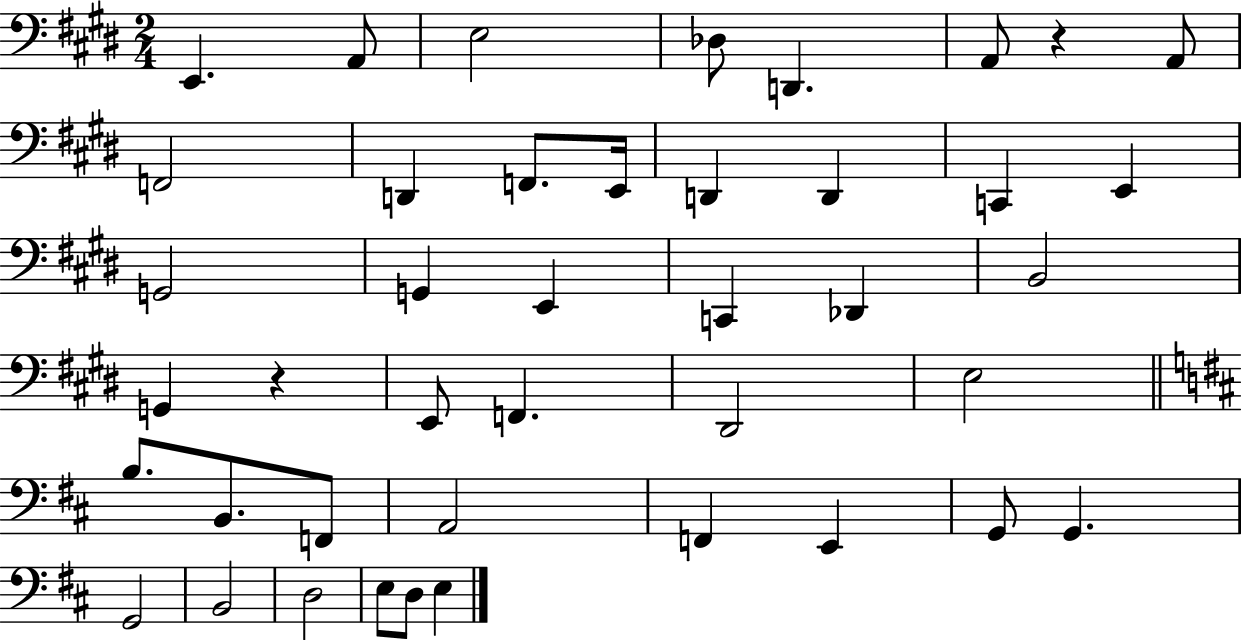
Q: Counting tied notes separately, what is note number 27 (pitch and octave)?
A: B3